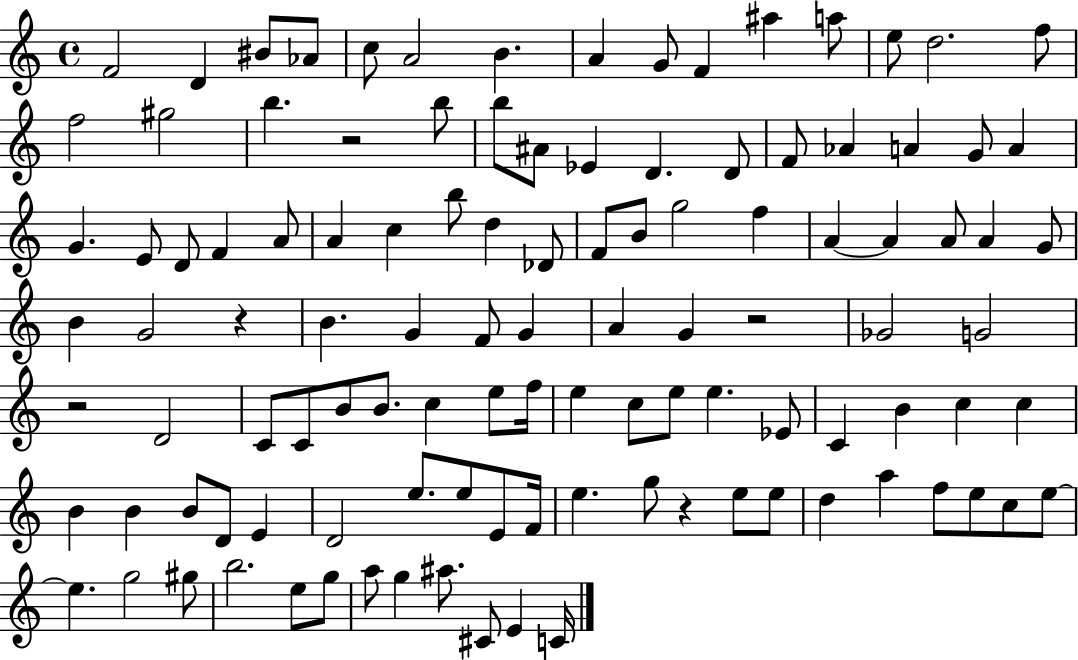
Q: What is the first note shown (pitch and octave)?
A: F4